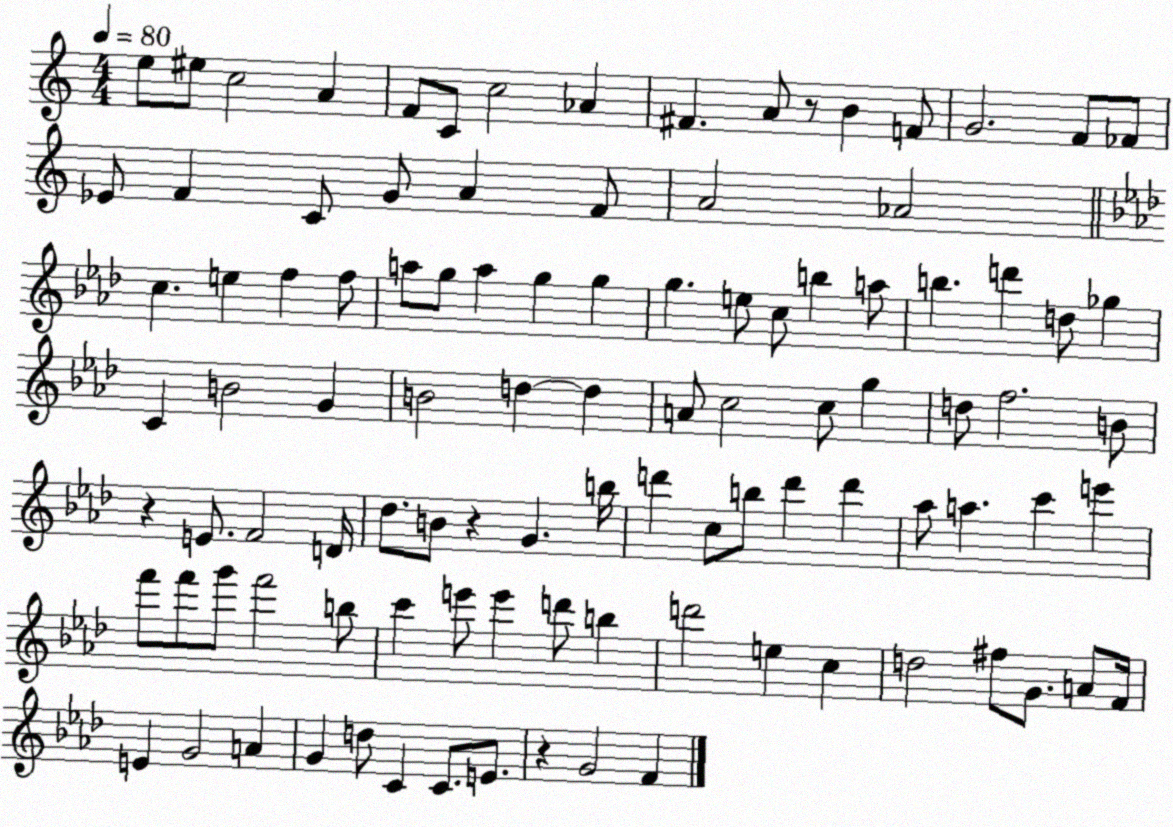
X:1
T:
M:4/4
L:1/8
Q:1/4=80
K:C
e ^e c4 A2 | F C c4 _A2 | ^F3 A z B2 =F | G6 F _F |
_E F2 C G A2 F | A4 _A4 ||
K:Ab
c3 =e2 f2 f | =a g =a2 g2 g2 | g3 =e c =b2 =a | =b3 =d'2 =d _g2 |
C2 =B4 G2 | =B4 =d2- =d2 | =A c4 c g2 | =d f6 =B |
z2 =E3/2 F4 =D/2 | d3/2 =B z2 G3 =b/2 | =d'2 c =b =d'2 =d'2 | a =a3 c'2 =e'2 |
f' f' g' f'4 =b | c'2 =e' =e'2 =d' =b2 | =d'4 =e2 c2 | =d4 ^f G3/2 =A =F/2 |
=E2 G4 =A2 | G2 =d C2 C3/2 =E3/2 | z2 G4 F2 |]